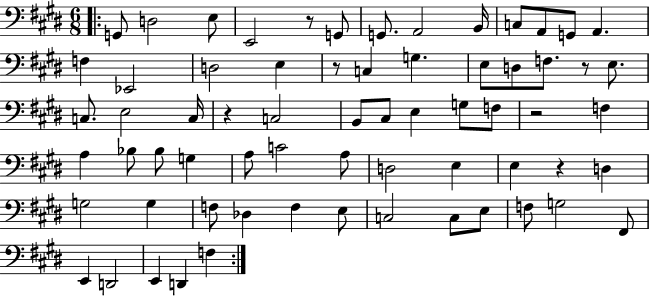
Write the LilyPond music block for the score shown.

{
  \clef bass
  \numericTimeSignature
  \time 6/8
  \key e \major
  \repeat volta 2 { \bar ".|:" g,8 d2 e8 | e,2 r8 g,8 | g,8. a,2 b,16 | c8 a,8 g,8 a,4. | \break f4 ees,2 | d2 e4 | r8 c4 g4. | e8 d8 f8. r8 e8. | \break c8. e2 c16 | r4 c2 | b,8 cis8 e4 g8 f8 | r2 f4 | \break a4 bes8 bes8 g4 | a8 c'2 a8 | d2 e4 | e4 r4 d4 | \break g2 g4 | f8 des4 f4 e8 | c2 c8 e8 | f8 g2 fis,8 | \break e,4 d,2 | e,4 d,4 f4 | }
}